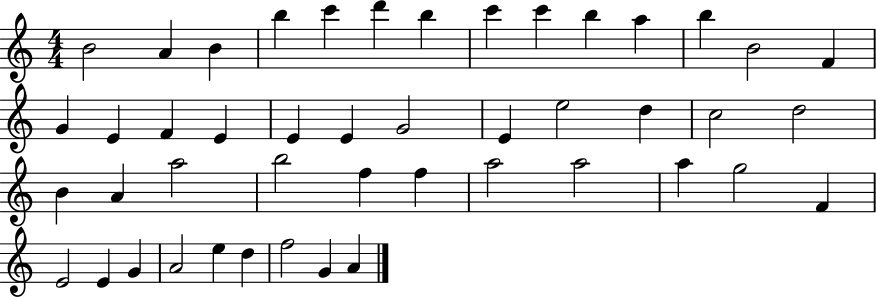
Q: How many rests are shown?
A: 0